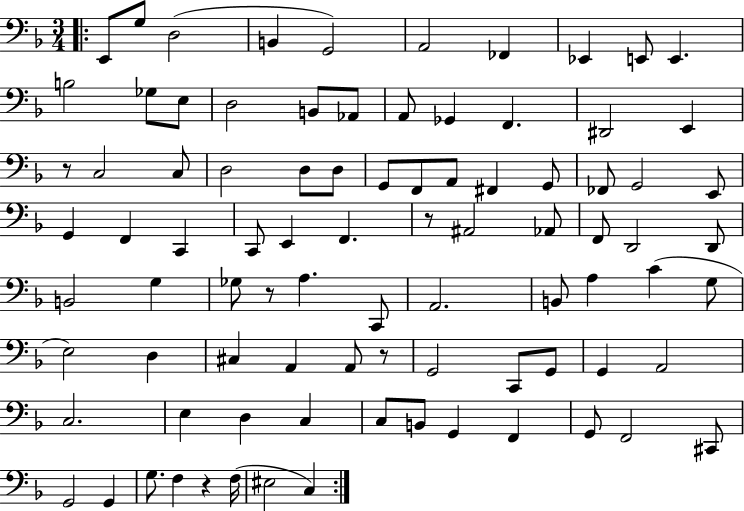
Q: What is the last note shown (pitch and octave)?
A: C3